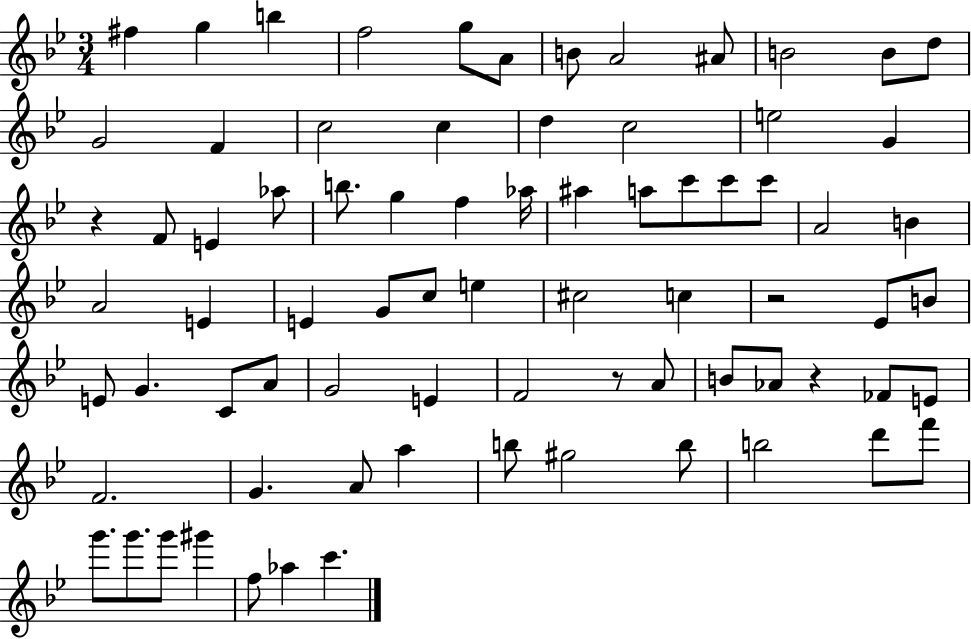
{
  \clef treble
  \numericTimeSignature
  \time 3/4
  \key bes \major
  fis''4 g''4 b''4 | f''2 g''8 a'8 | b'8 a'2 ais'8 | b'2 b'8 d''8 | \break g'2 f'4 | c''2 c''4 | d''4 c''2 | e''2 g'4 | \break r4 f'8 e'4 aes''8 | b''8. g''4 f''4 aes''16 | ais''4 a''8 c'''8 c'''8 c'''8 | a'2 b'4 | \break a'2 e'4 | e'4 g'8 c''8 e''4 | cis''2 c''4 | r2 ees'8 b'8 | \break e'8 g'4. c'8 a'8 | g'2 e'4 | f'2 r8 a'8 | b'8 aes'8 r4 fes'8 e'8 | \break f'2. | g'4. a'8 a''4 | b''8 gis''2 b''8 | b''2 d'''8 f'''8 | \break g'''8. g'''8. g'''8 gis'''4 | f''8 aes''4 c'''4. | \bar "|."
}